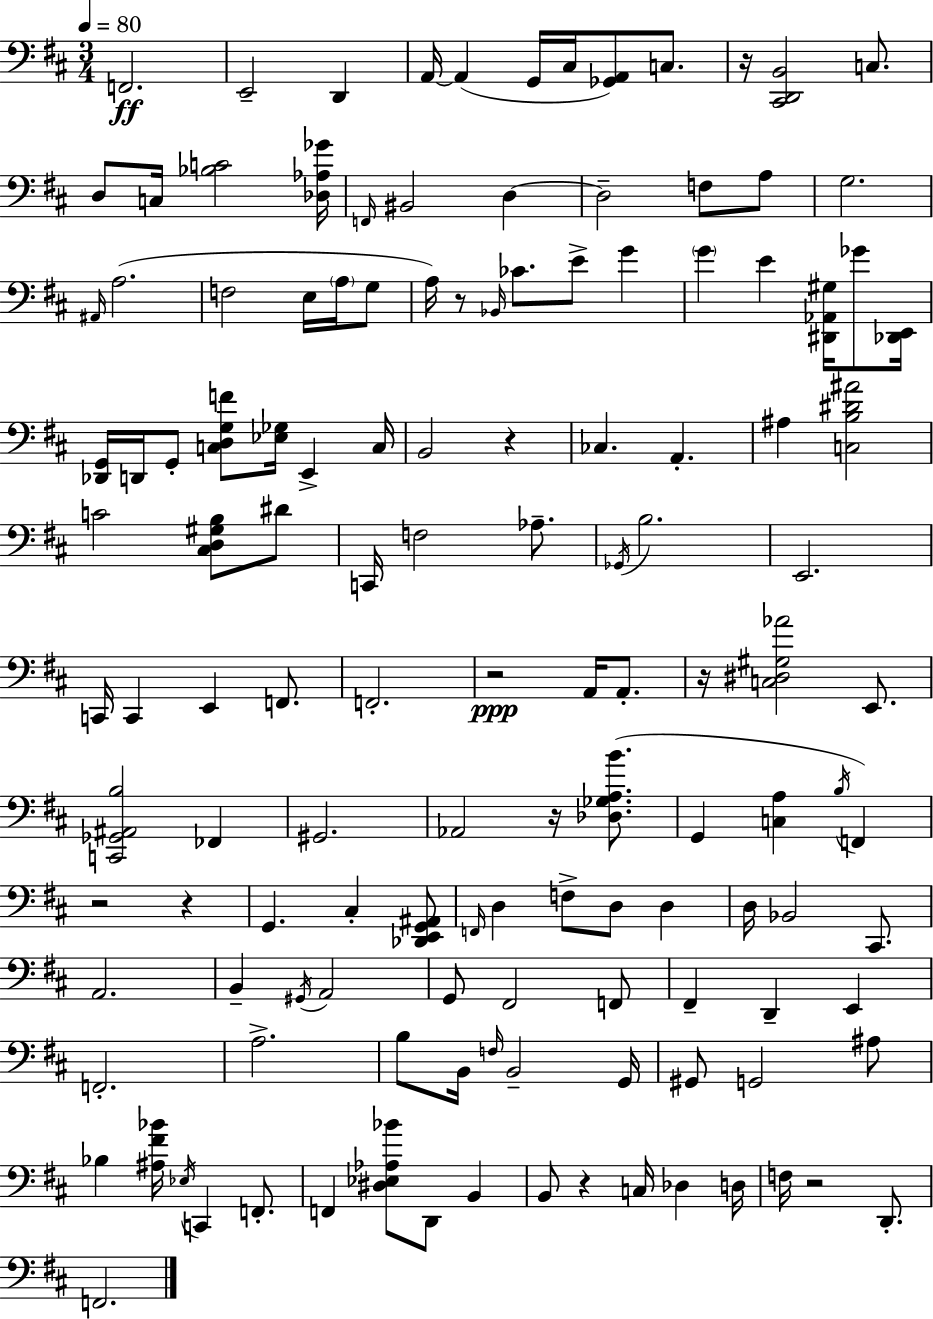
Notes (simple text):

F2/h. E2/h D2/q A2/s A2/q G2/s C#3/s [Gb2,A2]/e C3/e. R/s [C#2,D2,B2]/h C3/e. D3/e C3/s [Bb3,C4]/h [Db3,Ab3,Gb4]/s {F2/s} B#2/h D3/q D3/h F3/e A3/e G3/h. {A#2/s} A3/h. F3/h E3/s A3/s G3/e A3/s R/e {Bb2/s} Cb4/e. E4/e G4/q G4/q E4/q [D#2,Ab2,G#3]/s Gb4/e [Db2,E2]/s [Db2,G2]/s D2/s G2/e [C3,D3,G3,F4]/e [Eb3,Gb3]/s E2/q C3/s B2/h R/q Cb3/q. A2/q. A#3/q [C3,B3,D#4,A#4]/h C4/h [C#3,D3,G#3,B3]/e D#4/e C2/s F3/h Ab3/e. {Gb2/s} B3/h. E2/h. C2/s C2/q E2/q F2/e. F2/h. R/h A2/s A2/e. R/s [C3,D#3,G#3,Ab4]/h E2/e. [C2,Gb2,A#2,B3]/h Fb2/q G#2/h. Ab2/h R/s [Db3,Gb3,A3,B4]/e. G2/q [C3,A3]/q {B3/s} F2/q R/h R/q G2/q. C#3/q [Db2,E2,G2,A#2]/e {F2/s} D3/q F3/e D3/e D3/q D3/s Bb2/h C#2/e. A2/h. B2/q {G#2/s} A2/h G2/e F#2/h F2/e F#2/q D2/q E2/q F2/h. A3/h. B3/e B2/s {F3/s} B2/h G2/s G#2/e G2/h A#3/e Bb3/q [A#3,F#4,Bb4]/s {Eb3/s} C2/q F2/e. F2/q [D#3,Eb3,Ab3,Bb4]/e D2/e B2/q B2/e R/q C3/s Db3/q D3/s F3/s R/h D2/e. F2/h.